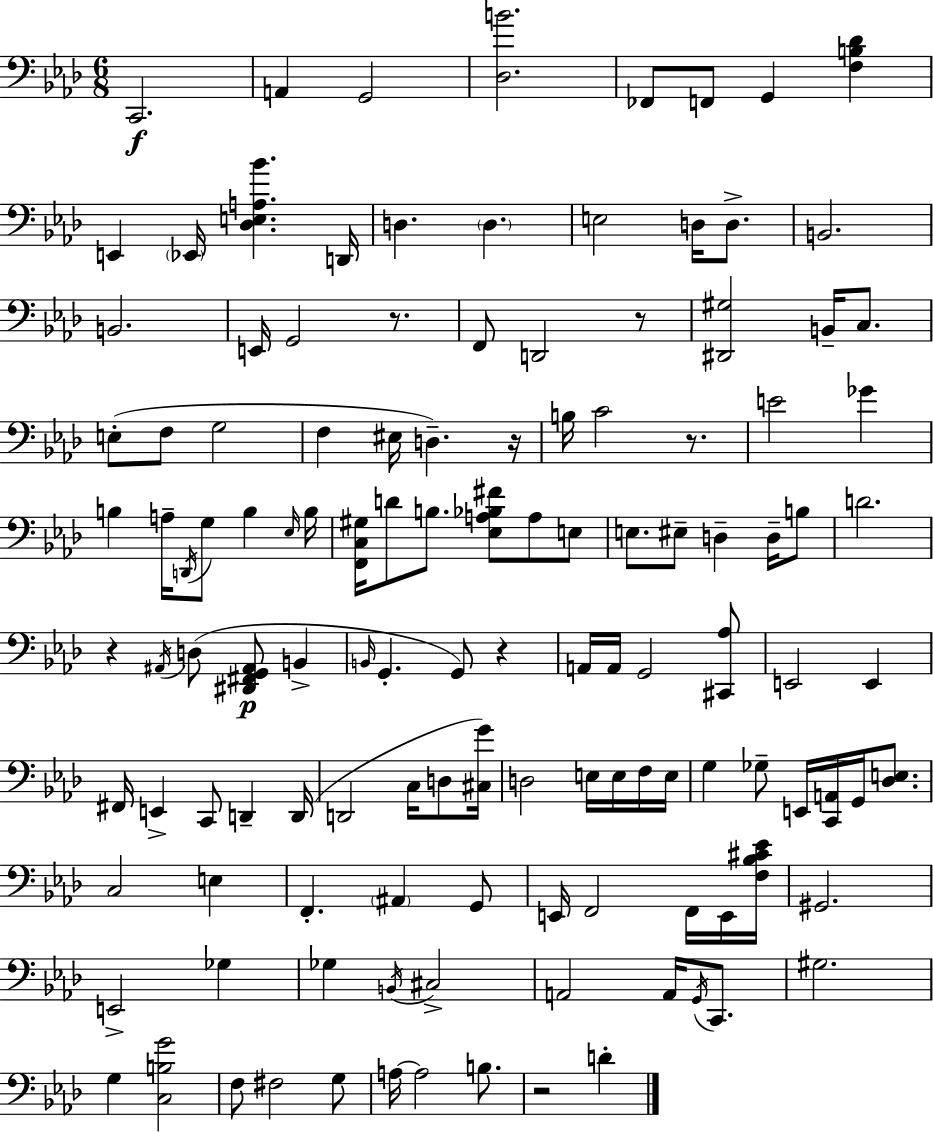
{
  \clef bass
  \numericTimeSignature
  \time 6/8
  \key f \minor
  c,2.\f | a,4 g,2 | <des b'>2. | fes,8 f,8 g,4 <f b des'>4 | \break e,4 \parenthesize ees,16 <des e a bes'>4. d,16 | d4. \parenthesize d4. | e2 d16 d8.-> | b,2. | \break b,2. | e,16 g,2 r8. | f,8 d,2 r8 | <dis, gis>2 b,16-- c8. | \break e8-.( f8 g2 | f4 eis16 d4.--) r16 | b16 c'2 r8. | e'2 ges'4 | \break b4 a16-- \acciaccatura { d,16 } g8 b4 \grace { ees16 } b16 | <f, c gis>16 d'8 b8. <ees a bes fis'>8 a8 e8 | e8. eis8-- d4-- d16-- b8 | d'2. | \break r4 \acciaccatura { ais,16 } d8( <dis, fis, g, ais,>8\p b,4-> | \grace { b,16 } g,4.-. g,8) r4 | a,16 a,16 g,2 <cis, aes>8 | e,2 e,4 | \break fis,16 e,4-> c,8 d,4-- d,16( | d,2 c16 d8 <cis g'>16) | d2 e16 e16 f16 e16 | g4 ges8-- e,16 <c, a,>16 g,16 <des e>8. | \break c2 e4 | f,4.-. \parenthesize ais,4 g,8 | e,16 f,2 f,16 e,16 <f bes cis' ees'>16 | gis,2. | \break e,2-> ges4 | ges4 \acciaccatura { b,16 } cis2-> | a,2 a,16 \acciaccatura { g,16 } c,8. | gis2. | \break g4 <c b g'>2 | f8 fis2 g8 | a16~ a2 b8. | r2 d'4-. | \break \bar "|."
}